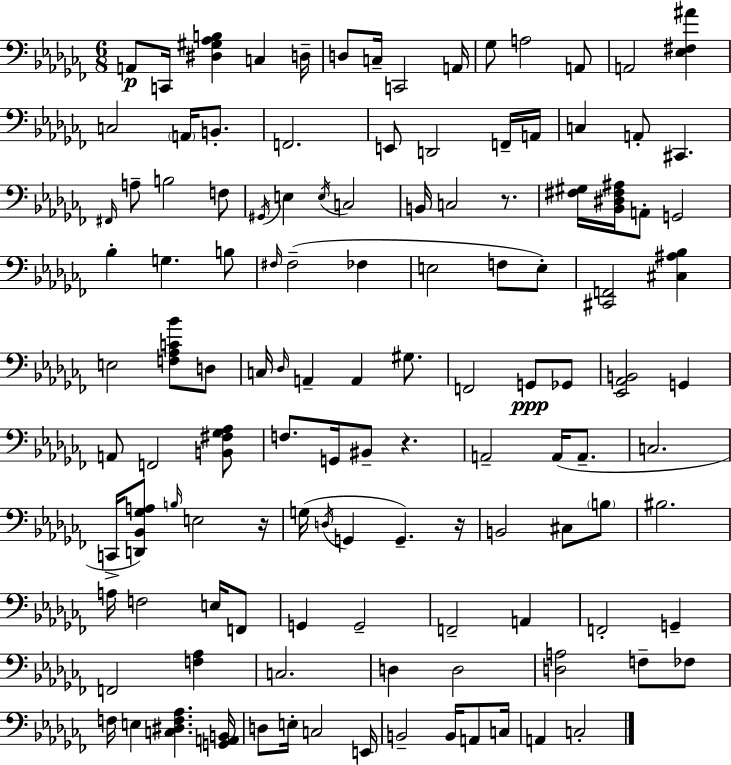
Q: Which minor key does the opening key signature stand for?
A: Ab minor